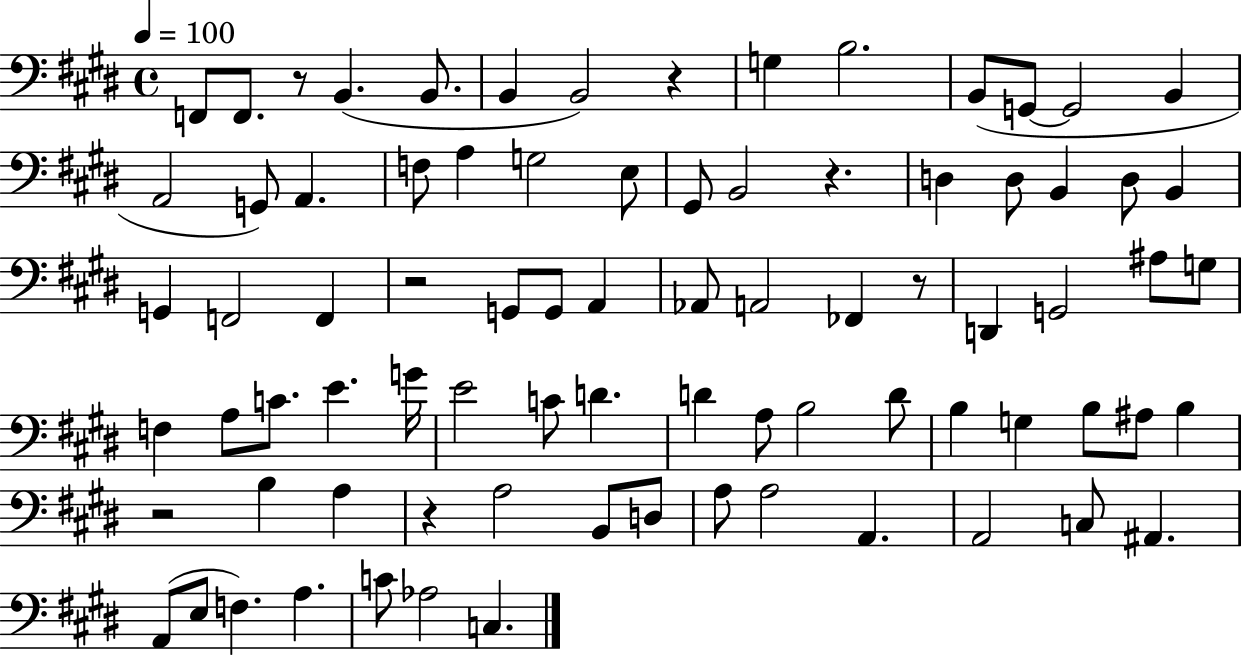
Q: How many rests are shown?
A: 7